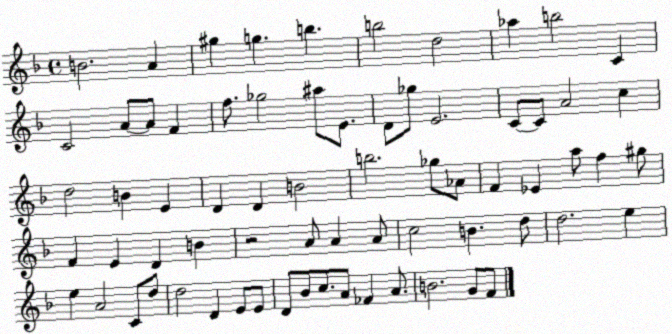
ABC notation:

X:1
T:
M:C
L:1/8
K:F
=B6 A2 | ^g2 =g3 =b3 | =b4 d4 | _a2 =b4 C2 |
C4 A- A F2 | f3/2 _g4 ^a E3/2 | D _g E6 | C- C A4 c2 |
d4 =B2 E2 | D2 D2 =B4 | =b6 _g _A | F2 _E2 a f2 ^g |
F2 E2 D2 =B2 | z4 A A2 A | c4 =B3 d | d6 e2 |
e2 A4 C d | d4 D2 E E | D B c3/2 A _F2 A3/2 | =B6 G F |]